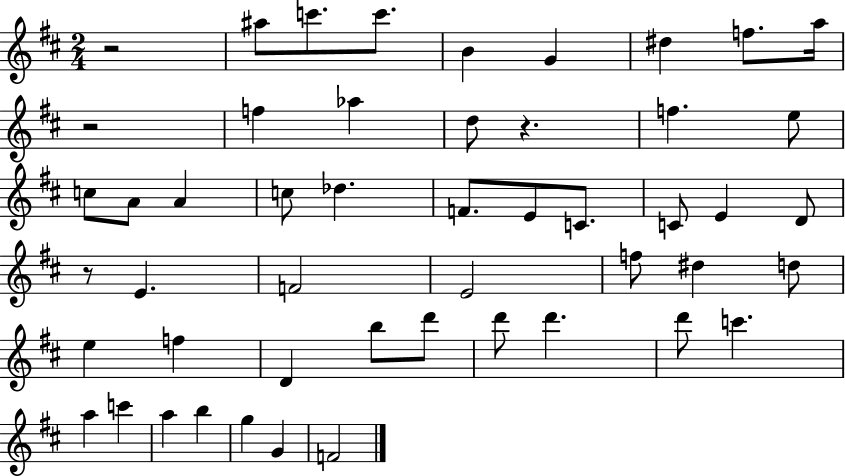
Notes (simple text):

R/h A#5/e C6/e. C6/e. B4/q G4/q D#5/q F5/e. A5/s R/h F5/q Ab5/q D5/e R/q. F5/q. E5/e C5/e A4/e A4/q C5/e Db5/q. F4/e. E4/e C4/e. C4/e E4/q D4/e R/e E4/q. F4/h E4/h F5/e D#5/q D5/e E5/q F5/q D4/q B5/e D6/e D6/e D6/q. D6/e C6/q. A5/q C6/q A5/q B5/q G5/q G4/q F4/h